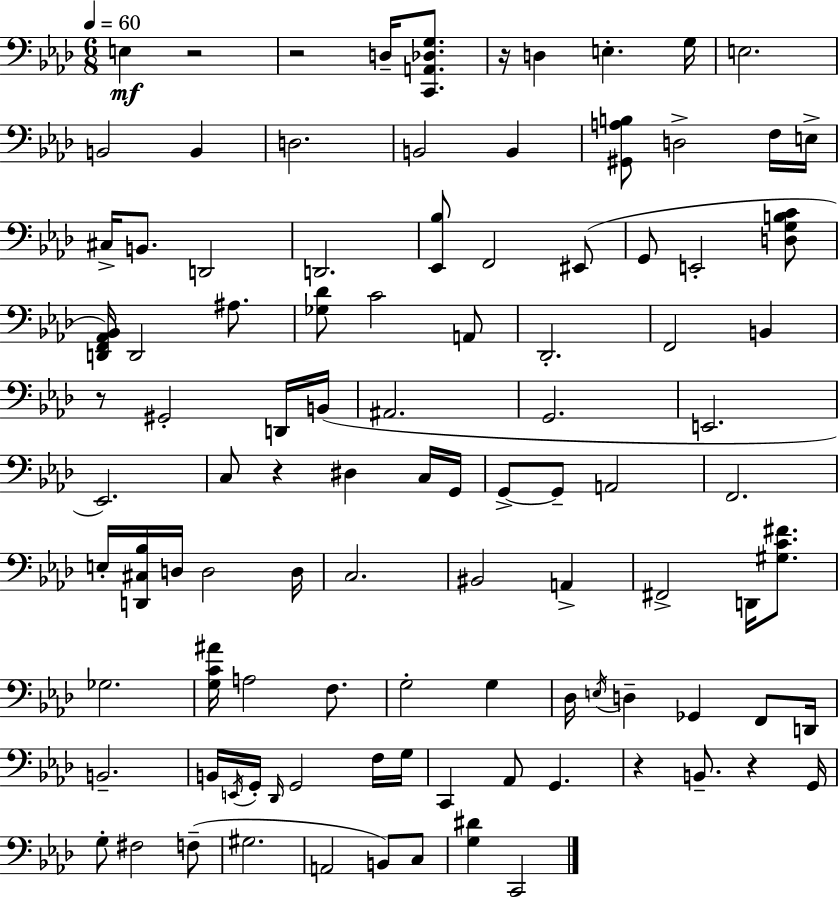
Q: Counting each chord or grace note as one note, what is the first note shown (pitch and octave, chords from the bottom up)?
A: E3